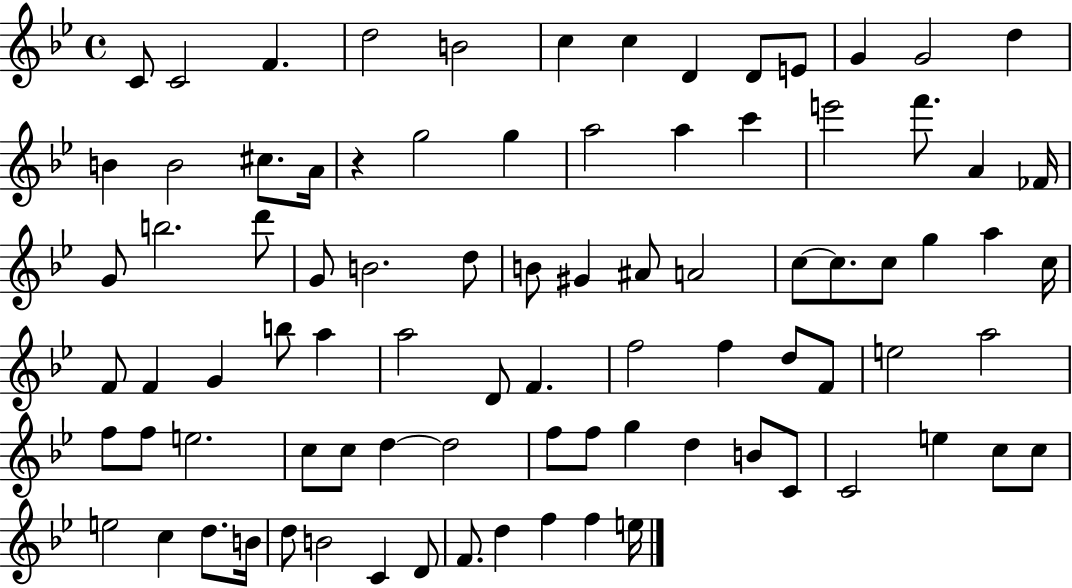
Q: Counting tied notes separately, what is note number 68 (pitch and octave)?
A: B4